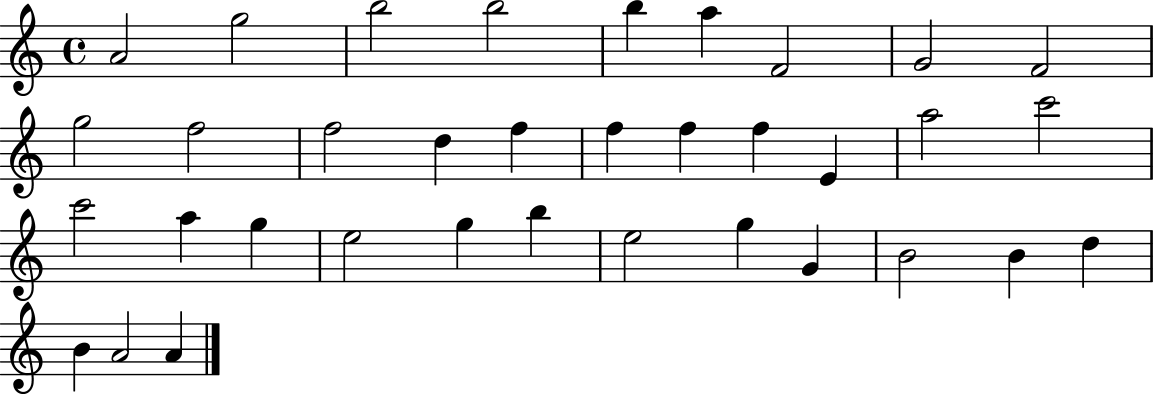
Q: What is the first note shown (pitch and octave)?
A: A4